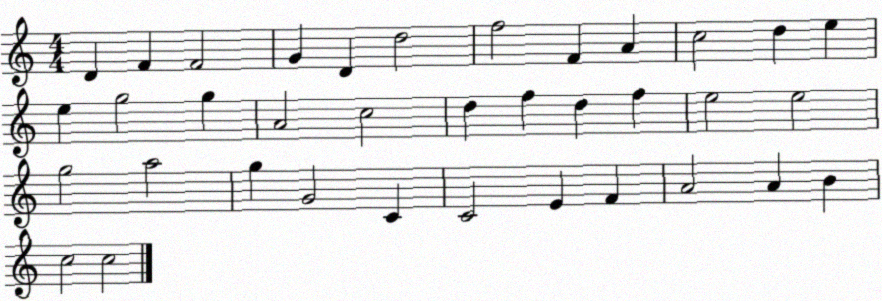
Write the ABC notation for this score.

X:1
T:
M:4/4
L:1/8
K:C
D2 F2 F4 | G2 D2 d4 | f4 F2 A2 | c4 d2 e2 |
e2 g4 g2 | A4 c4 | d2 f2 d2 f2 | e4 e4 |
g4 a4 | g2 G4 C2 | C4 E2 F2 | A4 A2 B2 |
c4 c4 |]